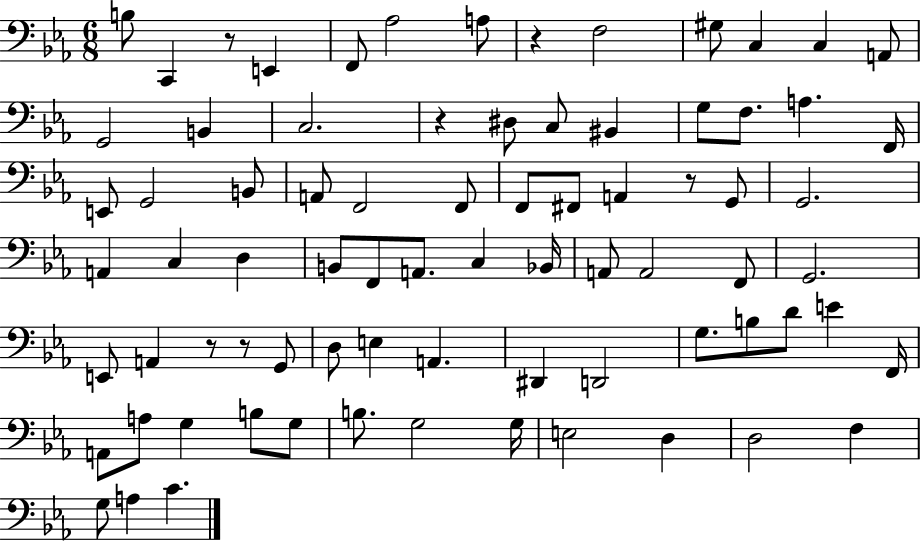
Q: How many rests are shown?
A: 6